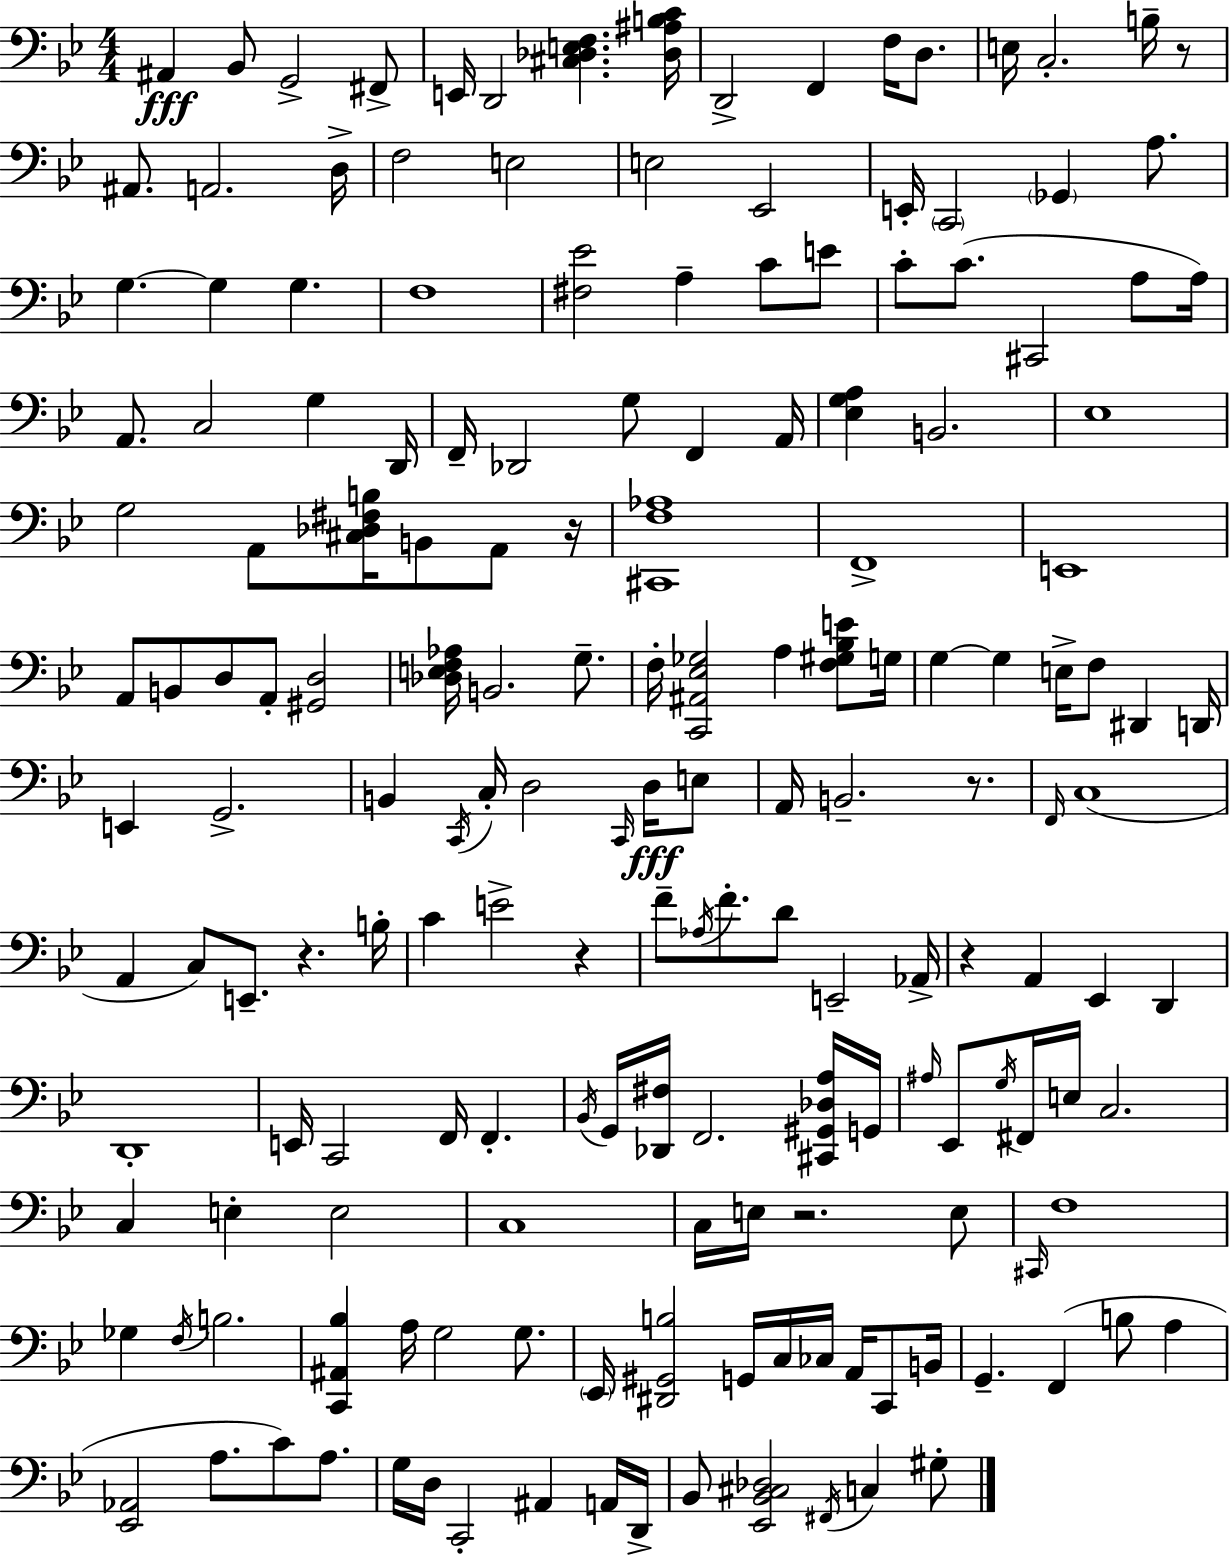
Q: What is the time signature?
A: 4/4